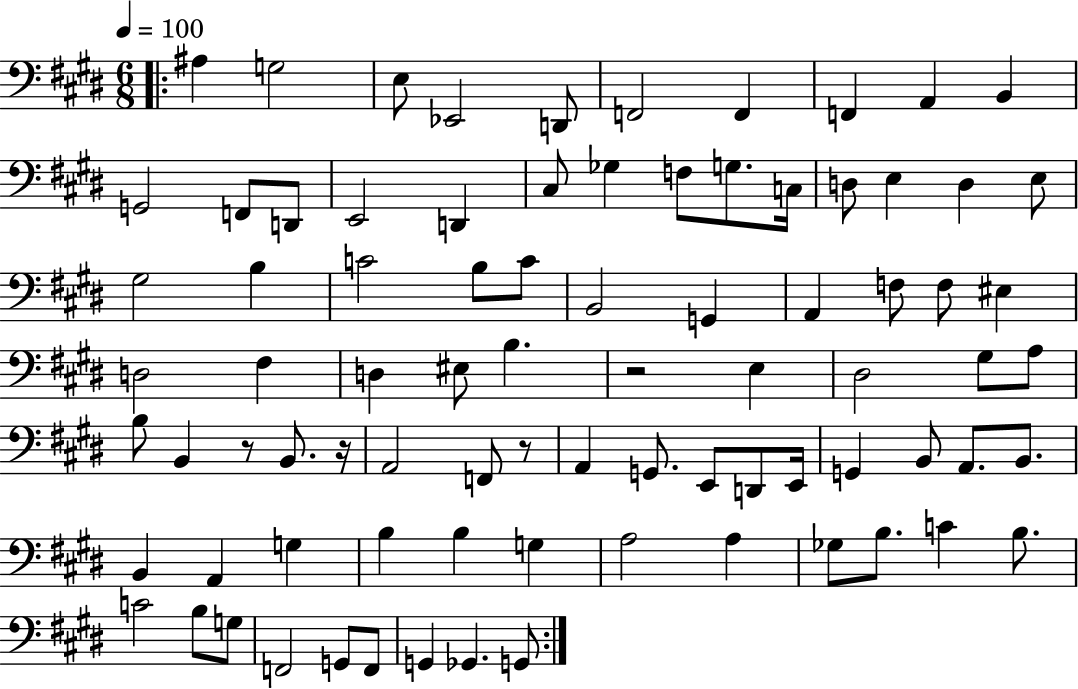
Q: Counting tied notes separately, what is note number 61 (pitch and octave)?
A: G3